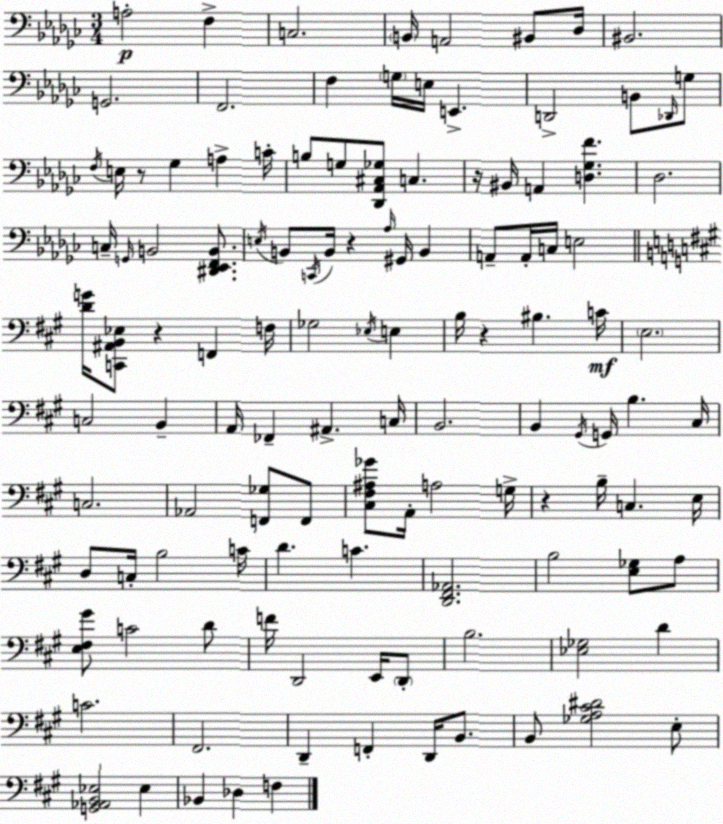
X:1
T:
M:3/4
L:1/8
K:Ebm clef=bass
!p!.=A,4 !accent!F,2 | =C,6 | =B,,/2 =A,,4 ^B,, D,/2 | ^B,,6 |
=G,,6 | F,,6 | F,2 =G,/2 =E,/2 !accent!=E,,3 | !accent!=D,,4 =B,, {_D,,/2} =G, |
{/F,/2} =E,/2 z G,2 !accent!=A,2 .=C/2 | =B, =G, [D,,A,,^C,_G,] =C,3 | z/2 ^B,,/2 =A,,2 [=D,G,F]3 | D,6 |
!tenuto!=C,/2 {=G,,/2} =B,,4 [^D,,E,,F,,=B,,]3/2 | {/=E,/2} =B,, {/=C,,/2} =B,,/2 z2 {A,/2} ^G,,/2 =B,,2 | !tenuto!=A,, .=A,,/2 =C,/2 =E,4 ||
K:A clef=bass
[D=G]/2 [=C,,^A,,B,,_E,] z2 =F,,2 =F,/2 | _G,4 {/_E,/2} =E,2 | B,/2 z2 ^B,3 !mf!=C/2 | E,6 |
=C,4 !tenuto!B,,2 | A,,/2 !tenuto!_F,,2 !accent!^A,,3 =C,/2 | B,,6 | B,,2 {/G,,/2} =G,,/2 B,3 C,/2 |
=C,6 | _A,,4 [=F,,_G,] =F,, | [C,F,^A,_G] .=A,,/2 =A,4 !accent!=G,/2 | z2 !tenuto!B,/2 =C,3 E,/2 |
D, .=C,/2 B,4 =C/2 | D3 =C3 | [D,,F,,_A,,]6 | B,4 [E,_G,] A, |
[E,F,G] =C4 D | =F/2 D,,4 E,,/2 .D,, | B,6 | [_E,_G,]4 D2 |
=C6 | F,,6 | !tenuto!D,,2 .=F,,2 D,,/2 B,,3/2 | B,, [_G,A,C^D]4 .E, |
[=G,,_A,,B,,_E,]4 _E,2 | _B,,2 _D,2 =F,2 |]